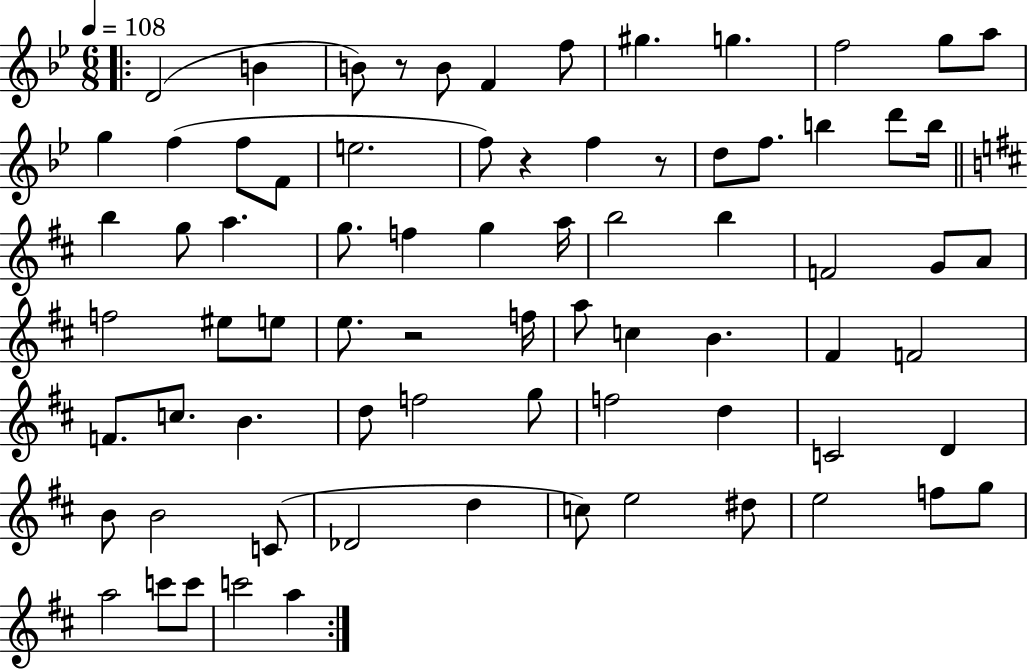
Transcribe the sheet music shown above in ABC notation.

X:1
T:
M:6/8
L:1/8
Q:1/4=108
K:Bb
|: (D4 =B2 | =B) z =B F2 f | ^g3 =g3 | f4 g a |
g2 (f2 f F | =e6 | f) z2 f2 z | d f3/2 =b2 d' =b/2 ||
K:D
b2 g a3 | g3/2 =f2 g2 a/2 | b4 b2 | =F4 G A |
=f4 ^e =e | e3/2 z4 =f/2 | a =c2 B3 | F2 =F4 |
=F3/2 =c3/2 B3 | d =f4 g | =f4 d2 | =C4 D2 |
B B4 (=C | _D4 =d2 | =c) e4 ^d | e4 =f g |
a4 =c' =c' | =c'4 a2 :|